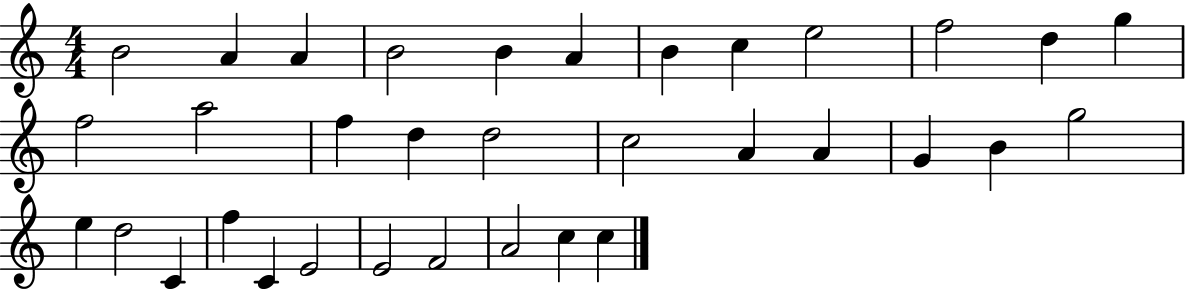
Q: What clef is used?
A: treble